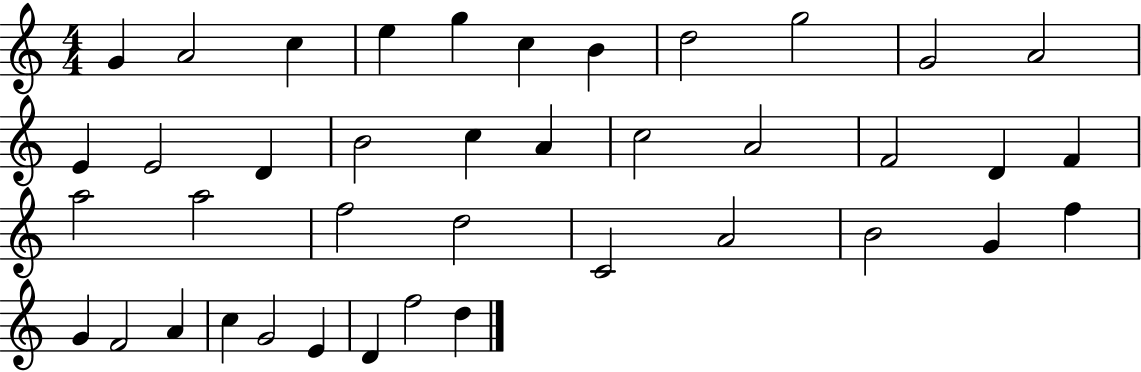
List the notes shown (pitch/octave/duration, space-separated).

G4/q A4/h C5/q E5/q G5/q C5/q B4/q D5/h G5/h G4/h A4/h E4/q E4/h D4/q B4/h C5/q A4/q C5/h A4/h F4/h D4/q F4/q A5/h A5/h F5/h D5/h C4/h A4/h B4/h G4/q F5/q G4/q F4/h A4/q C5/q G4/h E4/q D4/q F5/h D5/q